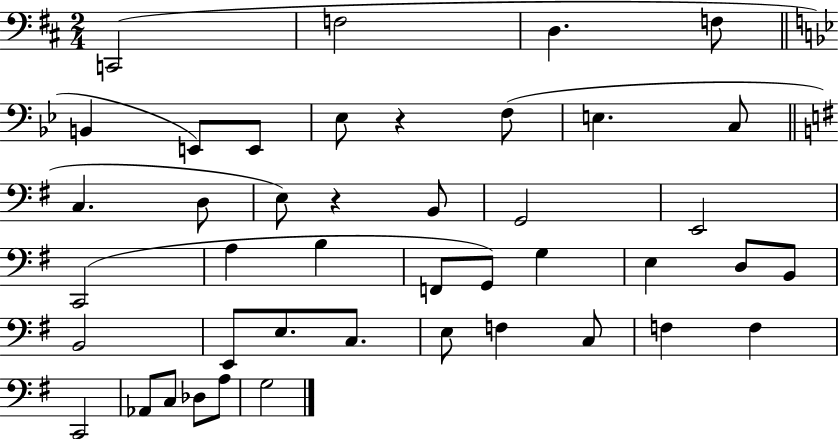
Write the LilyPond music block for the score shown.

{
  \clef bass
  \numericTimeSignature
  \time 2/4
  \key d \major
  c,2( | f2 | d4. f8 | \bar "||" \break \key bes \major b,4 e,8) e,8 | ees8 r4 f8( | e4. c8 | \bar "||" \break \key g \major c4. d8 | e8) r4 b,8 | g,2 | e,2 | \break c,2( | a4 b4 | f,8 g,8) g4 | e4 d8 b,8 | \break b,2 | e,8 e8. c8. | e8 f4 c8 | f4 f4 | \break c,2 | aes,8 c8 des8 a8 | g2 | \bar "|."
}